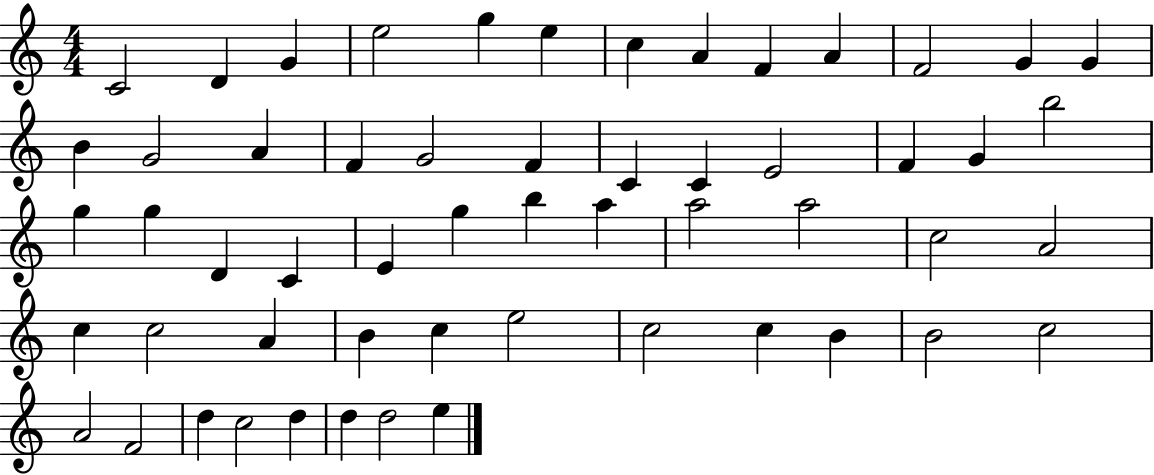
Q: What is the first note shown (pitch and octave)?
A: C4